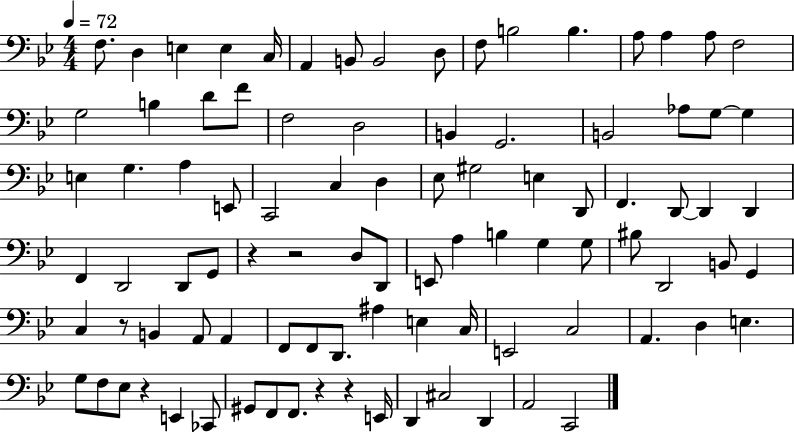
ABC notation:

X:1
T:
M:4/4
L:1/8
Q:1/4=72
K:Bb clef=bass
F,3/2 D,2 =E,2 =E,2 C,/2 | A,,2 =B,, =B,,4 D, | F, =B,4 =B,3 | A, A,2 A, F,4 |
G,4 =B,2 D F | F,4 D,4 | =B,,2 G,,6 | =B,,4 _A, G,- G,2 |
=E,2 G,3 A,2 =E,, | C,,4 C,2 D,2 | E, ^G,4 =E,2 D,, | F,,3 D,,- D,,2 D,,2 |
F,,2 D,,4 D,, G,, | z2 z4 D, D,, | =E,, A,2 =B,2 G,2 G, | ^B, D,,4 =B,, G,,2 |
C,2 z =B,,2 A,, A,,2 | F,, F,, D,,3/2 ^A,2 =E,2 C,/2 | =E,,4 C,4 | A,,3 D,2 =E,3 |
G, F, E, z2 =E,,2 _C,, | ^G,, F,, F,,3/2 z2 z2 =E,,/2 | D,,2 ^C,4 D,,2 | A,,4 C,,4 |]